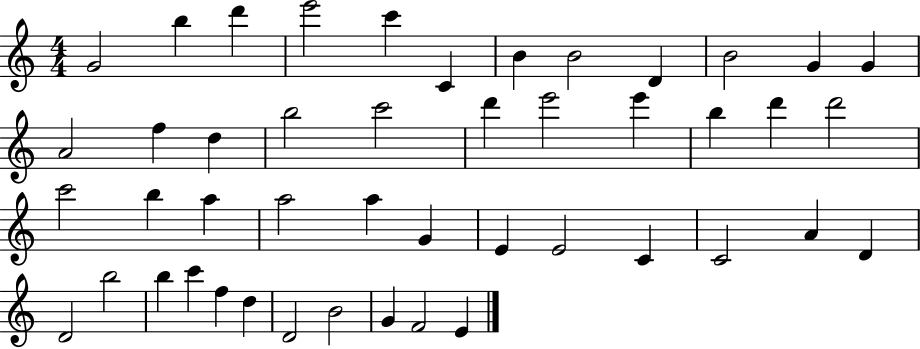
X:1
T:
M:4/4
L:1/8
K:C
G4 b2 d'2 | e'4 c'2 C2 | B2 B4 D2 | B4 G2 G2 |
A4 f2 d2 | b4 c'4 | d'2 e'4 e'2 | b2 d'2 d'4 |
c'4 b2 a2 | a4 a2 G2 | E2 E4 C2 | C4 A2 D2 |
D4 b4 | b2 c'2 f2 d2 | D4 B4 | G2 F4 E2 |]